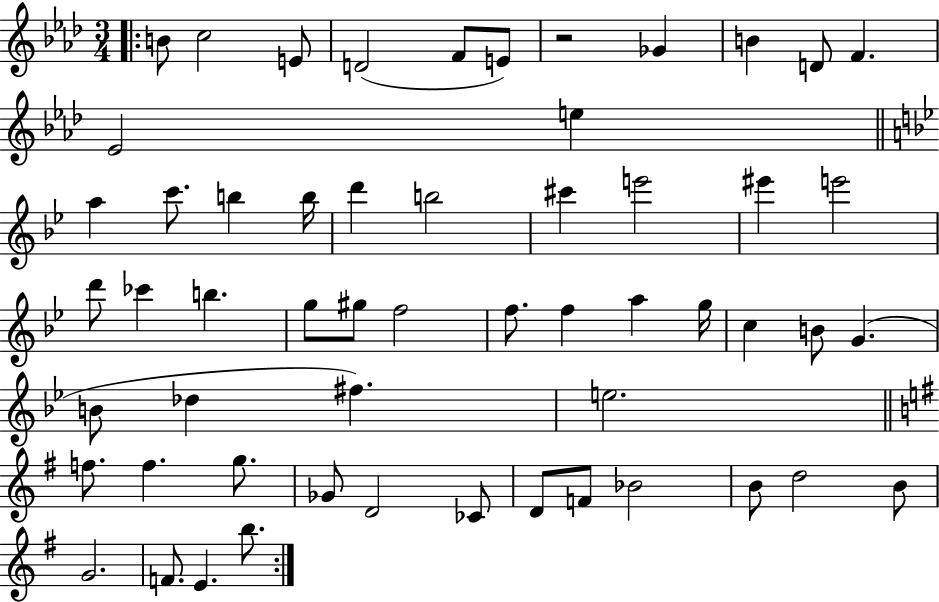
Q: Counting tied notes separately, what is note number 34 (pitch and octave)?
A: B4